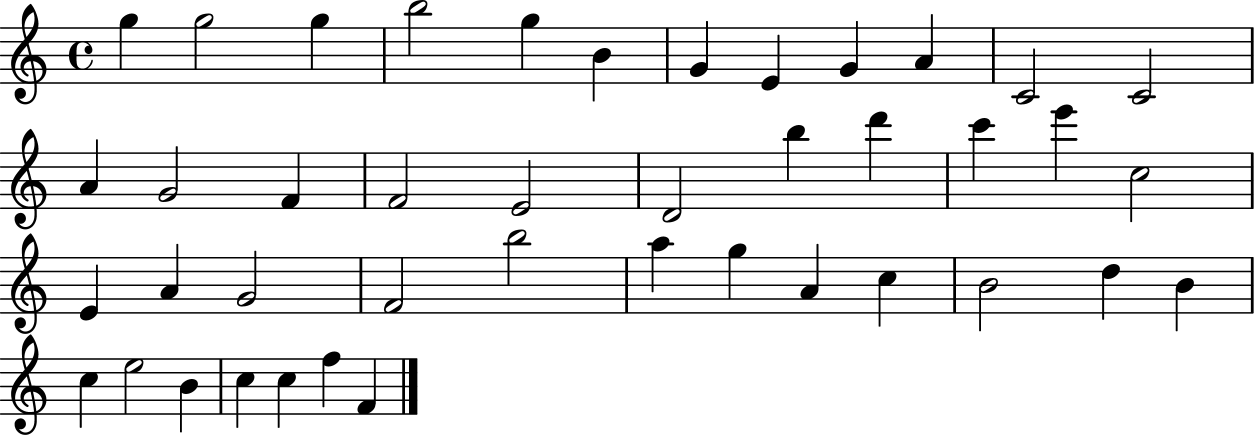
X:1
T:
M:C
L:1/8
K:C
g2 g4 g2 | b4 g2 B2 | G2 E2 G2 A2 | C4 C4 |
A2 G4 F2 | F4 E4 | D4 b2 d'2 | c'2 e'2 c4 |
E2 A2 G4 | F4 b4 | a2 g2 A2 c2 | B4 d2 B2 |
c2 e4 B2 | c2 c2 f2 F2 |]